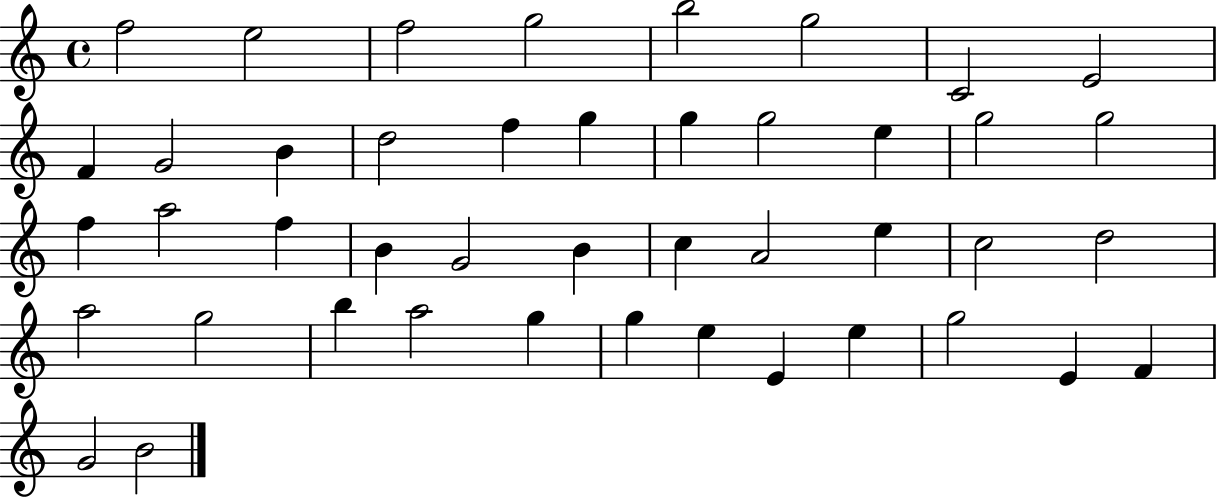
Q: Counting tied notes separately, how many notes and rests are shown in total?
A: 44